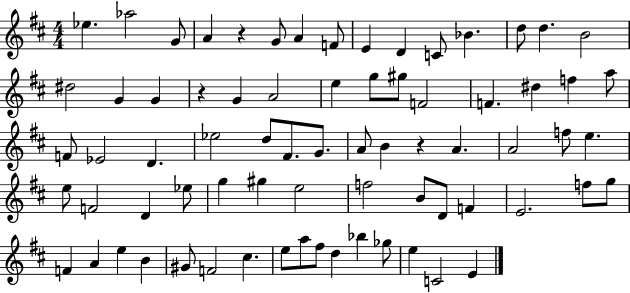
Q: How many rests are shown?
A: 3